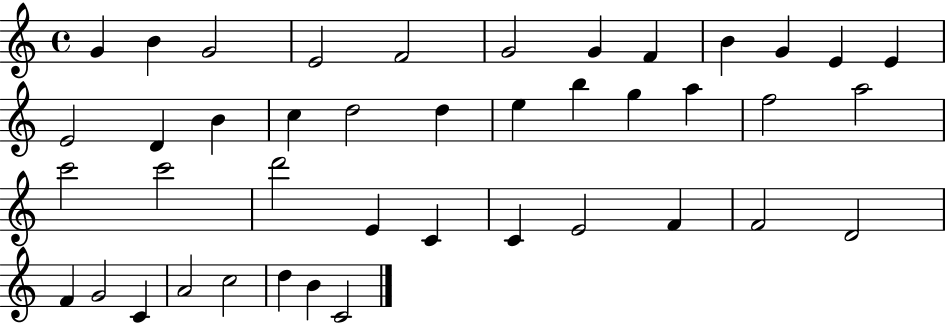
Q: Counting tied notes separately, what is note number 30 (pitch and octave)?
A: C4